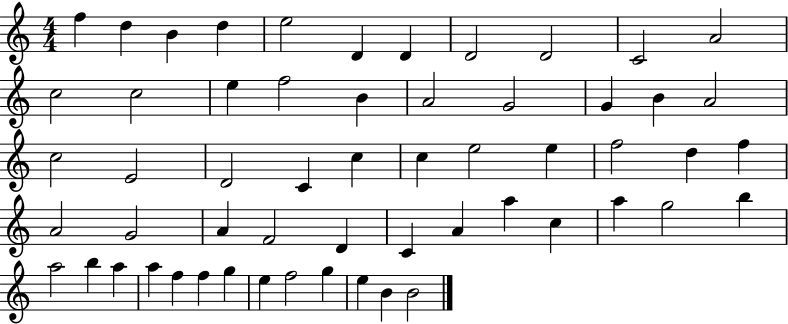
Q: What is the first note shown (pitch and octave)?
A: F5